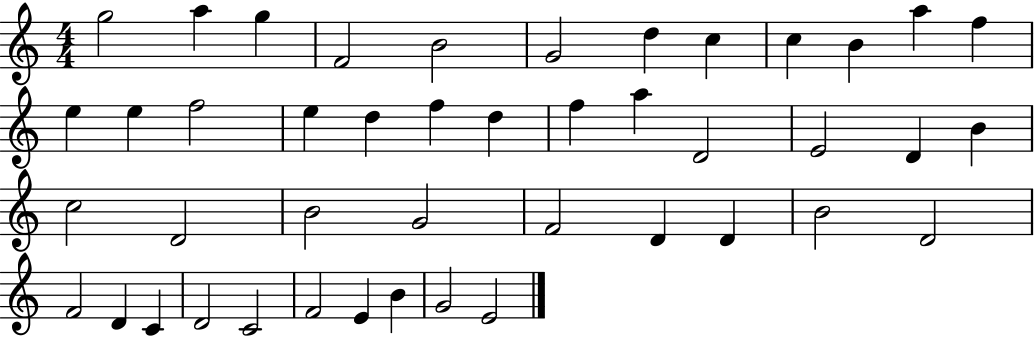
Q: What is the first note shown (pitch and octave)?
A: G5